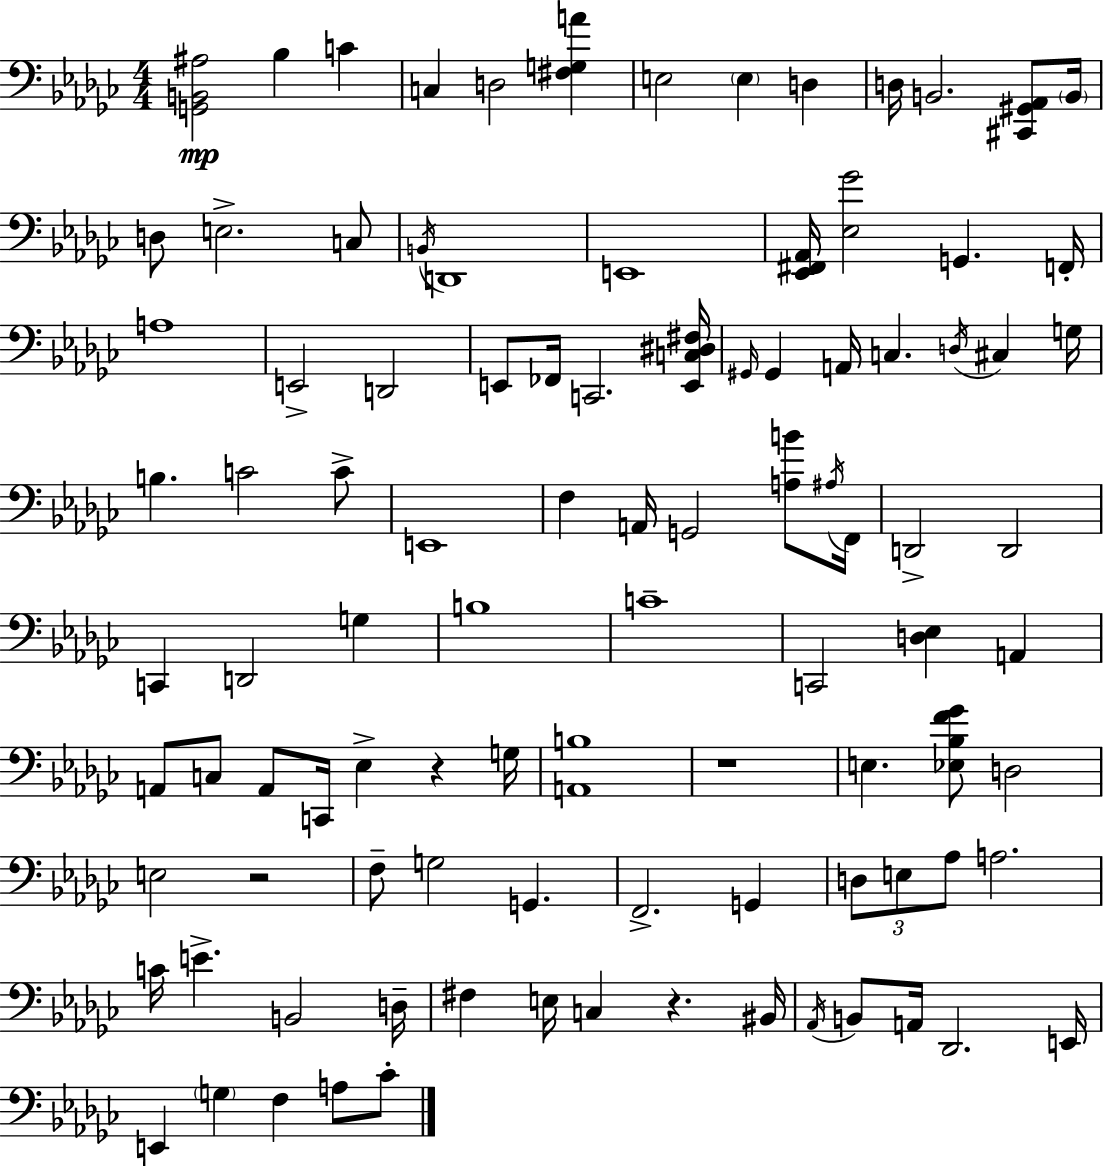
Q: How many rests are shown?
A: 4